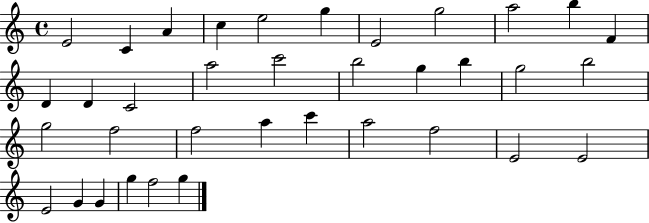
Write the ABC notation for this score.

X:1
T:
M:C
L:1/8
K:C
E4 C2 A2 | c2 e4 g2 | E4 g4 | a4 b2 F2 |
D2 D2 C4 | a4 c'4 | b4 g2 b2 | g4 b4 |
g4 f4 | f4 a2 c'2 | a4 f4 | E4 E4 |
E4 G2 G2 | g2 f4 g2 |]